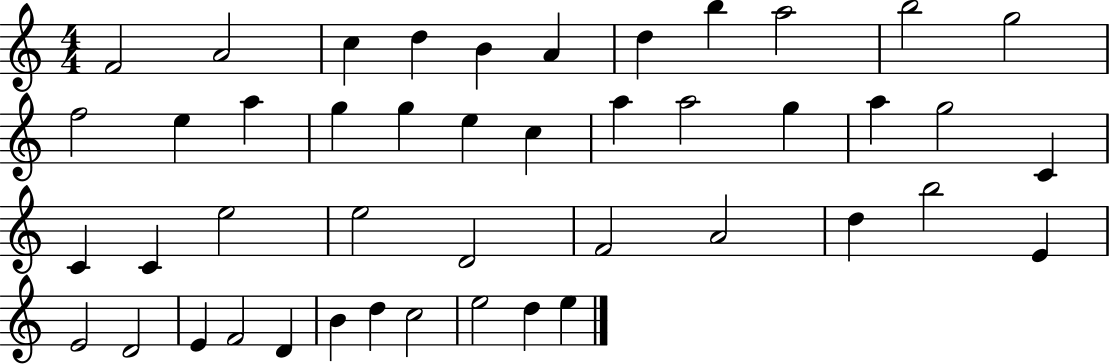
F4/h A4/h C5/q D5/q B4/q A4/q D5/q B5/q A5/h B5/h G5/h F5/h E5/q A5/q G5/q G5/q E5/q C5/q A5/q A5/h G5/q A5/q G5/h C4/q C4/q C4/q E5/h E5/h D4/h F4/h A4/h D5/q B5/h E4/q E4/h D4/h E4/q F4/h D4/q B4/q D5/q C5/h E5/h D5/q E5/q